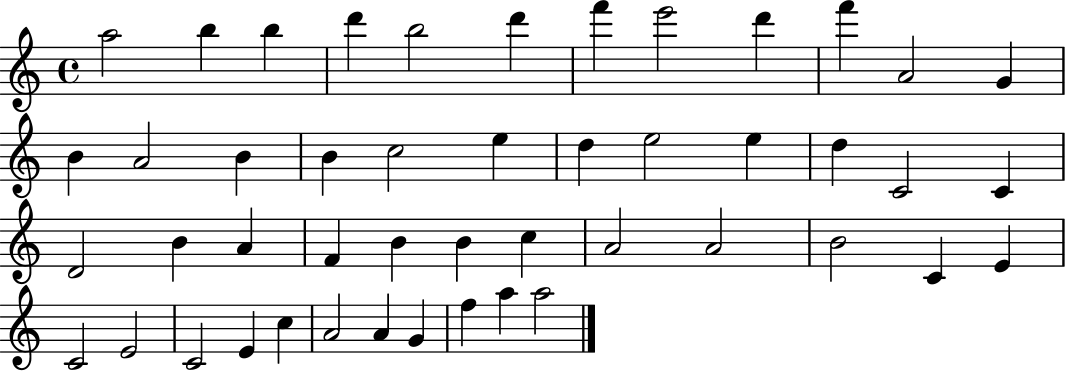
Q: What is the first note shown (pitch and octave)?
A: A5